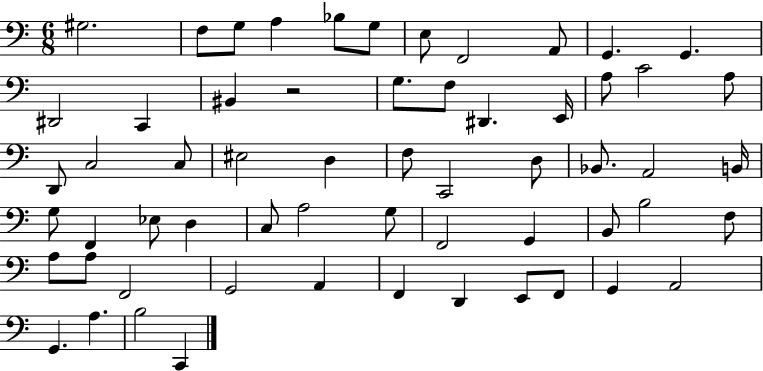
{
  \clef bass
  \numericTimeSignature
  \time 6/8
  \key c \major
  gis2. | f8 g8 a4 bes8 g8 | e8 f,2 a,8 | g,4. g,4. | \break dis,2 c,4 | bis,4 r2 | g8. f8 dis,4. e,16 | a8 c'2 a8 | \break d,8 c2 c8 | eis2 d4 | f8 c,2 d8 | bes,8. a,2 b,16 | \break g8 f,4 ees8 d4 | c8 a2 g8 | f,2 g,4 | b,8 b2 f8 | \break a8 a8 f,2 | g,2 a,4 | f,4 d,4 e,8 f,8 | g,4 a,2 | \break g,4. a4. | b2 c,4 | \bar "|."
}